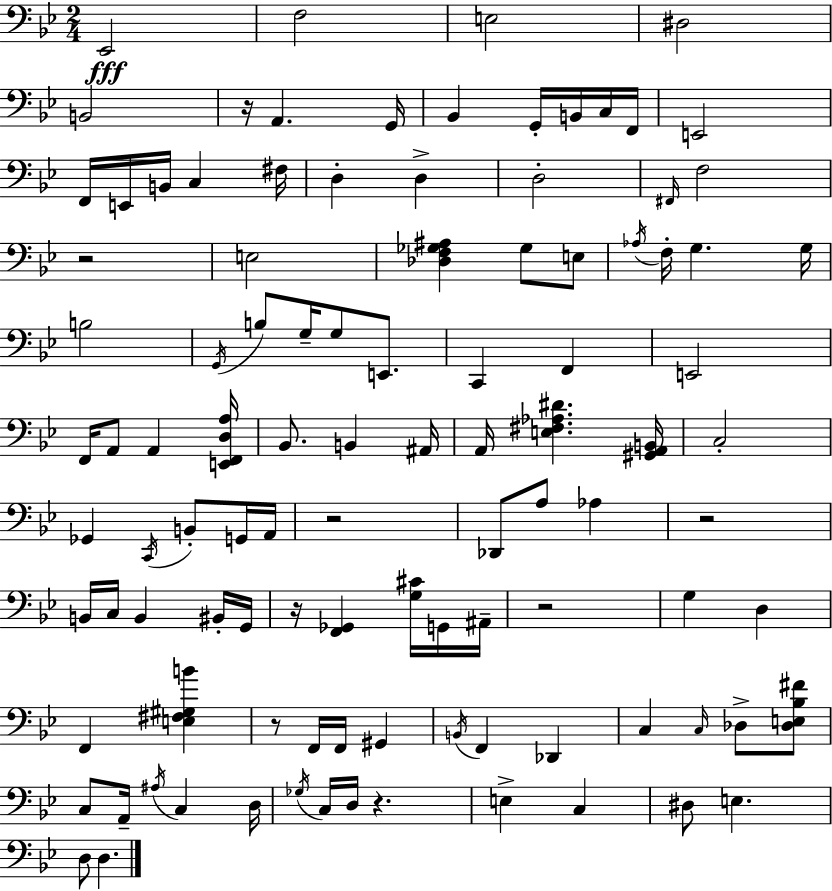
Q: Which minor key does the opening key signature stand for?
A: G minor